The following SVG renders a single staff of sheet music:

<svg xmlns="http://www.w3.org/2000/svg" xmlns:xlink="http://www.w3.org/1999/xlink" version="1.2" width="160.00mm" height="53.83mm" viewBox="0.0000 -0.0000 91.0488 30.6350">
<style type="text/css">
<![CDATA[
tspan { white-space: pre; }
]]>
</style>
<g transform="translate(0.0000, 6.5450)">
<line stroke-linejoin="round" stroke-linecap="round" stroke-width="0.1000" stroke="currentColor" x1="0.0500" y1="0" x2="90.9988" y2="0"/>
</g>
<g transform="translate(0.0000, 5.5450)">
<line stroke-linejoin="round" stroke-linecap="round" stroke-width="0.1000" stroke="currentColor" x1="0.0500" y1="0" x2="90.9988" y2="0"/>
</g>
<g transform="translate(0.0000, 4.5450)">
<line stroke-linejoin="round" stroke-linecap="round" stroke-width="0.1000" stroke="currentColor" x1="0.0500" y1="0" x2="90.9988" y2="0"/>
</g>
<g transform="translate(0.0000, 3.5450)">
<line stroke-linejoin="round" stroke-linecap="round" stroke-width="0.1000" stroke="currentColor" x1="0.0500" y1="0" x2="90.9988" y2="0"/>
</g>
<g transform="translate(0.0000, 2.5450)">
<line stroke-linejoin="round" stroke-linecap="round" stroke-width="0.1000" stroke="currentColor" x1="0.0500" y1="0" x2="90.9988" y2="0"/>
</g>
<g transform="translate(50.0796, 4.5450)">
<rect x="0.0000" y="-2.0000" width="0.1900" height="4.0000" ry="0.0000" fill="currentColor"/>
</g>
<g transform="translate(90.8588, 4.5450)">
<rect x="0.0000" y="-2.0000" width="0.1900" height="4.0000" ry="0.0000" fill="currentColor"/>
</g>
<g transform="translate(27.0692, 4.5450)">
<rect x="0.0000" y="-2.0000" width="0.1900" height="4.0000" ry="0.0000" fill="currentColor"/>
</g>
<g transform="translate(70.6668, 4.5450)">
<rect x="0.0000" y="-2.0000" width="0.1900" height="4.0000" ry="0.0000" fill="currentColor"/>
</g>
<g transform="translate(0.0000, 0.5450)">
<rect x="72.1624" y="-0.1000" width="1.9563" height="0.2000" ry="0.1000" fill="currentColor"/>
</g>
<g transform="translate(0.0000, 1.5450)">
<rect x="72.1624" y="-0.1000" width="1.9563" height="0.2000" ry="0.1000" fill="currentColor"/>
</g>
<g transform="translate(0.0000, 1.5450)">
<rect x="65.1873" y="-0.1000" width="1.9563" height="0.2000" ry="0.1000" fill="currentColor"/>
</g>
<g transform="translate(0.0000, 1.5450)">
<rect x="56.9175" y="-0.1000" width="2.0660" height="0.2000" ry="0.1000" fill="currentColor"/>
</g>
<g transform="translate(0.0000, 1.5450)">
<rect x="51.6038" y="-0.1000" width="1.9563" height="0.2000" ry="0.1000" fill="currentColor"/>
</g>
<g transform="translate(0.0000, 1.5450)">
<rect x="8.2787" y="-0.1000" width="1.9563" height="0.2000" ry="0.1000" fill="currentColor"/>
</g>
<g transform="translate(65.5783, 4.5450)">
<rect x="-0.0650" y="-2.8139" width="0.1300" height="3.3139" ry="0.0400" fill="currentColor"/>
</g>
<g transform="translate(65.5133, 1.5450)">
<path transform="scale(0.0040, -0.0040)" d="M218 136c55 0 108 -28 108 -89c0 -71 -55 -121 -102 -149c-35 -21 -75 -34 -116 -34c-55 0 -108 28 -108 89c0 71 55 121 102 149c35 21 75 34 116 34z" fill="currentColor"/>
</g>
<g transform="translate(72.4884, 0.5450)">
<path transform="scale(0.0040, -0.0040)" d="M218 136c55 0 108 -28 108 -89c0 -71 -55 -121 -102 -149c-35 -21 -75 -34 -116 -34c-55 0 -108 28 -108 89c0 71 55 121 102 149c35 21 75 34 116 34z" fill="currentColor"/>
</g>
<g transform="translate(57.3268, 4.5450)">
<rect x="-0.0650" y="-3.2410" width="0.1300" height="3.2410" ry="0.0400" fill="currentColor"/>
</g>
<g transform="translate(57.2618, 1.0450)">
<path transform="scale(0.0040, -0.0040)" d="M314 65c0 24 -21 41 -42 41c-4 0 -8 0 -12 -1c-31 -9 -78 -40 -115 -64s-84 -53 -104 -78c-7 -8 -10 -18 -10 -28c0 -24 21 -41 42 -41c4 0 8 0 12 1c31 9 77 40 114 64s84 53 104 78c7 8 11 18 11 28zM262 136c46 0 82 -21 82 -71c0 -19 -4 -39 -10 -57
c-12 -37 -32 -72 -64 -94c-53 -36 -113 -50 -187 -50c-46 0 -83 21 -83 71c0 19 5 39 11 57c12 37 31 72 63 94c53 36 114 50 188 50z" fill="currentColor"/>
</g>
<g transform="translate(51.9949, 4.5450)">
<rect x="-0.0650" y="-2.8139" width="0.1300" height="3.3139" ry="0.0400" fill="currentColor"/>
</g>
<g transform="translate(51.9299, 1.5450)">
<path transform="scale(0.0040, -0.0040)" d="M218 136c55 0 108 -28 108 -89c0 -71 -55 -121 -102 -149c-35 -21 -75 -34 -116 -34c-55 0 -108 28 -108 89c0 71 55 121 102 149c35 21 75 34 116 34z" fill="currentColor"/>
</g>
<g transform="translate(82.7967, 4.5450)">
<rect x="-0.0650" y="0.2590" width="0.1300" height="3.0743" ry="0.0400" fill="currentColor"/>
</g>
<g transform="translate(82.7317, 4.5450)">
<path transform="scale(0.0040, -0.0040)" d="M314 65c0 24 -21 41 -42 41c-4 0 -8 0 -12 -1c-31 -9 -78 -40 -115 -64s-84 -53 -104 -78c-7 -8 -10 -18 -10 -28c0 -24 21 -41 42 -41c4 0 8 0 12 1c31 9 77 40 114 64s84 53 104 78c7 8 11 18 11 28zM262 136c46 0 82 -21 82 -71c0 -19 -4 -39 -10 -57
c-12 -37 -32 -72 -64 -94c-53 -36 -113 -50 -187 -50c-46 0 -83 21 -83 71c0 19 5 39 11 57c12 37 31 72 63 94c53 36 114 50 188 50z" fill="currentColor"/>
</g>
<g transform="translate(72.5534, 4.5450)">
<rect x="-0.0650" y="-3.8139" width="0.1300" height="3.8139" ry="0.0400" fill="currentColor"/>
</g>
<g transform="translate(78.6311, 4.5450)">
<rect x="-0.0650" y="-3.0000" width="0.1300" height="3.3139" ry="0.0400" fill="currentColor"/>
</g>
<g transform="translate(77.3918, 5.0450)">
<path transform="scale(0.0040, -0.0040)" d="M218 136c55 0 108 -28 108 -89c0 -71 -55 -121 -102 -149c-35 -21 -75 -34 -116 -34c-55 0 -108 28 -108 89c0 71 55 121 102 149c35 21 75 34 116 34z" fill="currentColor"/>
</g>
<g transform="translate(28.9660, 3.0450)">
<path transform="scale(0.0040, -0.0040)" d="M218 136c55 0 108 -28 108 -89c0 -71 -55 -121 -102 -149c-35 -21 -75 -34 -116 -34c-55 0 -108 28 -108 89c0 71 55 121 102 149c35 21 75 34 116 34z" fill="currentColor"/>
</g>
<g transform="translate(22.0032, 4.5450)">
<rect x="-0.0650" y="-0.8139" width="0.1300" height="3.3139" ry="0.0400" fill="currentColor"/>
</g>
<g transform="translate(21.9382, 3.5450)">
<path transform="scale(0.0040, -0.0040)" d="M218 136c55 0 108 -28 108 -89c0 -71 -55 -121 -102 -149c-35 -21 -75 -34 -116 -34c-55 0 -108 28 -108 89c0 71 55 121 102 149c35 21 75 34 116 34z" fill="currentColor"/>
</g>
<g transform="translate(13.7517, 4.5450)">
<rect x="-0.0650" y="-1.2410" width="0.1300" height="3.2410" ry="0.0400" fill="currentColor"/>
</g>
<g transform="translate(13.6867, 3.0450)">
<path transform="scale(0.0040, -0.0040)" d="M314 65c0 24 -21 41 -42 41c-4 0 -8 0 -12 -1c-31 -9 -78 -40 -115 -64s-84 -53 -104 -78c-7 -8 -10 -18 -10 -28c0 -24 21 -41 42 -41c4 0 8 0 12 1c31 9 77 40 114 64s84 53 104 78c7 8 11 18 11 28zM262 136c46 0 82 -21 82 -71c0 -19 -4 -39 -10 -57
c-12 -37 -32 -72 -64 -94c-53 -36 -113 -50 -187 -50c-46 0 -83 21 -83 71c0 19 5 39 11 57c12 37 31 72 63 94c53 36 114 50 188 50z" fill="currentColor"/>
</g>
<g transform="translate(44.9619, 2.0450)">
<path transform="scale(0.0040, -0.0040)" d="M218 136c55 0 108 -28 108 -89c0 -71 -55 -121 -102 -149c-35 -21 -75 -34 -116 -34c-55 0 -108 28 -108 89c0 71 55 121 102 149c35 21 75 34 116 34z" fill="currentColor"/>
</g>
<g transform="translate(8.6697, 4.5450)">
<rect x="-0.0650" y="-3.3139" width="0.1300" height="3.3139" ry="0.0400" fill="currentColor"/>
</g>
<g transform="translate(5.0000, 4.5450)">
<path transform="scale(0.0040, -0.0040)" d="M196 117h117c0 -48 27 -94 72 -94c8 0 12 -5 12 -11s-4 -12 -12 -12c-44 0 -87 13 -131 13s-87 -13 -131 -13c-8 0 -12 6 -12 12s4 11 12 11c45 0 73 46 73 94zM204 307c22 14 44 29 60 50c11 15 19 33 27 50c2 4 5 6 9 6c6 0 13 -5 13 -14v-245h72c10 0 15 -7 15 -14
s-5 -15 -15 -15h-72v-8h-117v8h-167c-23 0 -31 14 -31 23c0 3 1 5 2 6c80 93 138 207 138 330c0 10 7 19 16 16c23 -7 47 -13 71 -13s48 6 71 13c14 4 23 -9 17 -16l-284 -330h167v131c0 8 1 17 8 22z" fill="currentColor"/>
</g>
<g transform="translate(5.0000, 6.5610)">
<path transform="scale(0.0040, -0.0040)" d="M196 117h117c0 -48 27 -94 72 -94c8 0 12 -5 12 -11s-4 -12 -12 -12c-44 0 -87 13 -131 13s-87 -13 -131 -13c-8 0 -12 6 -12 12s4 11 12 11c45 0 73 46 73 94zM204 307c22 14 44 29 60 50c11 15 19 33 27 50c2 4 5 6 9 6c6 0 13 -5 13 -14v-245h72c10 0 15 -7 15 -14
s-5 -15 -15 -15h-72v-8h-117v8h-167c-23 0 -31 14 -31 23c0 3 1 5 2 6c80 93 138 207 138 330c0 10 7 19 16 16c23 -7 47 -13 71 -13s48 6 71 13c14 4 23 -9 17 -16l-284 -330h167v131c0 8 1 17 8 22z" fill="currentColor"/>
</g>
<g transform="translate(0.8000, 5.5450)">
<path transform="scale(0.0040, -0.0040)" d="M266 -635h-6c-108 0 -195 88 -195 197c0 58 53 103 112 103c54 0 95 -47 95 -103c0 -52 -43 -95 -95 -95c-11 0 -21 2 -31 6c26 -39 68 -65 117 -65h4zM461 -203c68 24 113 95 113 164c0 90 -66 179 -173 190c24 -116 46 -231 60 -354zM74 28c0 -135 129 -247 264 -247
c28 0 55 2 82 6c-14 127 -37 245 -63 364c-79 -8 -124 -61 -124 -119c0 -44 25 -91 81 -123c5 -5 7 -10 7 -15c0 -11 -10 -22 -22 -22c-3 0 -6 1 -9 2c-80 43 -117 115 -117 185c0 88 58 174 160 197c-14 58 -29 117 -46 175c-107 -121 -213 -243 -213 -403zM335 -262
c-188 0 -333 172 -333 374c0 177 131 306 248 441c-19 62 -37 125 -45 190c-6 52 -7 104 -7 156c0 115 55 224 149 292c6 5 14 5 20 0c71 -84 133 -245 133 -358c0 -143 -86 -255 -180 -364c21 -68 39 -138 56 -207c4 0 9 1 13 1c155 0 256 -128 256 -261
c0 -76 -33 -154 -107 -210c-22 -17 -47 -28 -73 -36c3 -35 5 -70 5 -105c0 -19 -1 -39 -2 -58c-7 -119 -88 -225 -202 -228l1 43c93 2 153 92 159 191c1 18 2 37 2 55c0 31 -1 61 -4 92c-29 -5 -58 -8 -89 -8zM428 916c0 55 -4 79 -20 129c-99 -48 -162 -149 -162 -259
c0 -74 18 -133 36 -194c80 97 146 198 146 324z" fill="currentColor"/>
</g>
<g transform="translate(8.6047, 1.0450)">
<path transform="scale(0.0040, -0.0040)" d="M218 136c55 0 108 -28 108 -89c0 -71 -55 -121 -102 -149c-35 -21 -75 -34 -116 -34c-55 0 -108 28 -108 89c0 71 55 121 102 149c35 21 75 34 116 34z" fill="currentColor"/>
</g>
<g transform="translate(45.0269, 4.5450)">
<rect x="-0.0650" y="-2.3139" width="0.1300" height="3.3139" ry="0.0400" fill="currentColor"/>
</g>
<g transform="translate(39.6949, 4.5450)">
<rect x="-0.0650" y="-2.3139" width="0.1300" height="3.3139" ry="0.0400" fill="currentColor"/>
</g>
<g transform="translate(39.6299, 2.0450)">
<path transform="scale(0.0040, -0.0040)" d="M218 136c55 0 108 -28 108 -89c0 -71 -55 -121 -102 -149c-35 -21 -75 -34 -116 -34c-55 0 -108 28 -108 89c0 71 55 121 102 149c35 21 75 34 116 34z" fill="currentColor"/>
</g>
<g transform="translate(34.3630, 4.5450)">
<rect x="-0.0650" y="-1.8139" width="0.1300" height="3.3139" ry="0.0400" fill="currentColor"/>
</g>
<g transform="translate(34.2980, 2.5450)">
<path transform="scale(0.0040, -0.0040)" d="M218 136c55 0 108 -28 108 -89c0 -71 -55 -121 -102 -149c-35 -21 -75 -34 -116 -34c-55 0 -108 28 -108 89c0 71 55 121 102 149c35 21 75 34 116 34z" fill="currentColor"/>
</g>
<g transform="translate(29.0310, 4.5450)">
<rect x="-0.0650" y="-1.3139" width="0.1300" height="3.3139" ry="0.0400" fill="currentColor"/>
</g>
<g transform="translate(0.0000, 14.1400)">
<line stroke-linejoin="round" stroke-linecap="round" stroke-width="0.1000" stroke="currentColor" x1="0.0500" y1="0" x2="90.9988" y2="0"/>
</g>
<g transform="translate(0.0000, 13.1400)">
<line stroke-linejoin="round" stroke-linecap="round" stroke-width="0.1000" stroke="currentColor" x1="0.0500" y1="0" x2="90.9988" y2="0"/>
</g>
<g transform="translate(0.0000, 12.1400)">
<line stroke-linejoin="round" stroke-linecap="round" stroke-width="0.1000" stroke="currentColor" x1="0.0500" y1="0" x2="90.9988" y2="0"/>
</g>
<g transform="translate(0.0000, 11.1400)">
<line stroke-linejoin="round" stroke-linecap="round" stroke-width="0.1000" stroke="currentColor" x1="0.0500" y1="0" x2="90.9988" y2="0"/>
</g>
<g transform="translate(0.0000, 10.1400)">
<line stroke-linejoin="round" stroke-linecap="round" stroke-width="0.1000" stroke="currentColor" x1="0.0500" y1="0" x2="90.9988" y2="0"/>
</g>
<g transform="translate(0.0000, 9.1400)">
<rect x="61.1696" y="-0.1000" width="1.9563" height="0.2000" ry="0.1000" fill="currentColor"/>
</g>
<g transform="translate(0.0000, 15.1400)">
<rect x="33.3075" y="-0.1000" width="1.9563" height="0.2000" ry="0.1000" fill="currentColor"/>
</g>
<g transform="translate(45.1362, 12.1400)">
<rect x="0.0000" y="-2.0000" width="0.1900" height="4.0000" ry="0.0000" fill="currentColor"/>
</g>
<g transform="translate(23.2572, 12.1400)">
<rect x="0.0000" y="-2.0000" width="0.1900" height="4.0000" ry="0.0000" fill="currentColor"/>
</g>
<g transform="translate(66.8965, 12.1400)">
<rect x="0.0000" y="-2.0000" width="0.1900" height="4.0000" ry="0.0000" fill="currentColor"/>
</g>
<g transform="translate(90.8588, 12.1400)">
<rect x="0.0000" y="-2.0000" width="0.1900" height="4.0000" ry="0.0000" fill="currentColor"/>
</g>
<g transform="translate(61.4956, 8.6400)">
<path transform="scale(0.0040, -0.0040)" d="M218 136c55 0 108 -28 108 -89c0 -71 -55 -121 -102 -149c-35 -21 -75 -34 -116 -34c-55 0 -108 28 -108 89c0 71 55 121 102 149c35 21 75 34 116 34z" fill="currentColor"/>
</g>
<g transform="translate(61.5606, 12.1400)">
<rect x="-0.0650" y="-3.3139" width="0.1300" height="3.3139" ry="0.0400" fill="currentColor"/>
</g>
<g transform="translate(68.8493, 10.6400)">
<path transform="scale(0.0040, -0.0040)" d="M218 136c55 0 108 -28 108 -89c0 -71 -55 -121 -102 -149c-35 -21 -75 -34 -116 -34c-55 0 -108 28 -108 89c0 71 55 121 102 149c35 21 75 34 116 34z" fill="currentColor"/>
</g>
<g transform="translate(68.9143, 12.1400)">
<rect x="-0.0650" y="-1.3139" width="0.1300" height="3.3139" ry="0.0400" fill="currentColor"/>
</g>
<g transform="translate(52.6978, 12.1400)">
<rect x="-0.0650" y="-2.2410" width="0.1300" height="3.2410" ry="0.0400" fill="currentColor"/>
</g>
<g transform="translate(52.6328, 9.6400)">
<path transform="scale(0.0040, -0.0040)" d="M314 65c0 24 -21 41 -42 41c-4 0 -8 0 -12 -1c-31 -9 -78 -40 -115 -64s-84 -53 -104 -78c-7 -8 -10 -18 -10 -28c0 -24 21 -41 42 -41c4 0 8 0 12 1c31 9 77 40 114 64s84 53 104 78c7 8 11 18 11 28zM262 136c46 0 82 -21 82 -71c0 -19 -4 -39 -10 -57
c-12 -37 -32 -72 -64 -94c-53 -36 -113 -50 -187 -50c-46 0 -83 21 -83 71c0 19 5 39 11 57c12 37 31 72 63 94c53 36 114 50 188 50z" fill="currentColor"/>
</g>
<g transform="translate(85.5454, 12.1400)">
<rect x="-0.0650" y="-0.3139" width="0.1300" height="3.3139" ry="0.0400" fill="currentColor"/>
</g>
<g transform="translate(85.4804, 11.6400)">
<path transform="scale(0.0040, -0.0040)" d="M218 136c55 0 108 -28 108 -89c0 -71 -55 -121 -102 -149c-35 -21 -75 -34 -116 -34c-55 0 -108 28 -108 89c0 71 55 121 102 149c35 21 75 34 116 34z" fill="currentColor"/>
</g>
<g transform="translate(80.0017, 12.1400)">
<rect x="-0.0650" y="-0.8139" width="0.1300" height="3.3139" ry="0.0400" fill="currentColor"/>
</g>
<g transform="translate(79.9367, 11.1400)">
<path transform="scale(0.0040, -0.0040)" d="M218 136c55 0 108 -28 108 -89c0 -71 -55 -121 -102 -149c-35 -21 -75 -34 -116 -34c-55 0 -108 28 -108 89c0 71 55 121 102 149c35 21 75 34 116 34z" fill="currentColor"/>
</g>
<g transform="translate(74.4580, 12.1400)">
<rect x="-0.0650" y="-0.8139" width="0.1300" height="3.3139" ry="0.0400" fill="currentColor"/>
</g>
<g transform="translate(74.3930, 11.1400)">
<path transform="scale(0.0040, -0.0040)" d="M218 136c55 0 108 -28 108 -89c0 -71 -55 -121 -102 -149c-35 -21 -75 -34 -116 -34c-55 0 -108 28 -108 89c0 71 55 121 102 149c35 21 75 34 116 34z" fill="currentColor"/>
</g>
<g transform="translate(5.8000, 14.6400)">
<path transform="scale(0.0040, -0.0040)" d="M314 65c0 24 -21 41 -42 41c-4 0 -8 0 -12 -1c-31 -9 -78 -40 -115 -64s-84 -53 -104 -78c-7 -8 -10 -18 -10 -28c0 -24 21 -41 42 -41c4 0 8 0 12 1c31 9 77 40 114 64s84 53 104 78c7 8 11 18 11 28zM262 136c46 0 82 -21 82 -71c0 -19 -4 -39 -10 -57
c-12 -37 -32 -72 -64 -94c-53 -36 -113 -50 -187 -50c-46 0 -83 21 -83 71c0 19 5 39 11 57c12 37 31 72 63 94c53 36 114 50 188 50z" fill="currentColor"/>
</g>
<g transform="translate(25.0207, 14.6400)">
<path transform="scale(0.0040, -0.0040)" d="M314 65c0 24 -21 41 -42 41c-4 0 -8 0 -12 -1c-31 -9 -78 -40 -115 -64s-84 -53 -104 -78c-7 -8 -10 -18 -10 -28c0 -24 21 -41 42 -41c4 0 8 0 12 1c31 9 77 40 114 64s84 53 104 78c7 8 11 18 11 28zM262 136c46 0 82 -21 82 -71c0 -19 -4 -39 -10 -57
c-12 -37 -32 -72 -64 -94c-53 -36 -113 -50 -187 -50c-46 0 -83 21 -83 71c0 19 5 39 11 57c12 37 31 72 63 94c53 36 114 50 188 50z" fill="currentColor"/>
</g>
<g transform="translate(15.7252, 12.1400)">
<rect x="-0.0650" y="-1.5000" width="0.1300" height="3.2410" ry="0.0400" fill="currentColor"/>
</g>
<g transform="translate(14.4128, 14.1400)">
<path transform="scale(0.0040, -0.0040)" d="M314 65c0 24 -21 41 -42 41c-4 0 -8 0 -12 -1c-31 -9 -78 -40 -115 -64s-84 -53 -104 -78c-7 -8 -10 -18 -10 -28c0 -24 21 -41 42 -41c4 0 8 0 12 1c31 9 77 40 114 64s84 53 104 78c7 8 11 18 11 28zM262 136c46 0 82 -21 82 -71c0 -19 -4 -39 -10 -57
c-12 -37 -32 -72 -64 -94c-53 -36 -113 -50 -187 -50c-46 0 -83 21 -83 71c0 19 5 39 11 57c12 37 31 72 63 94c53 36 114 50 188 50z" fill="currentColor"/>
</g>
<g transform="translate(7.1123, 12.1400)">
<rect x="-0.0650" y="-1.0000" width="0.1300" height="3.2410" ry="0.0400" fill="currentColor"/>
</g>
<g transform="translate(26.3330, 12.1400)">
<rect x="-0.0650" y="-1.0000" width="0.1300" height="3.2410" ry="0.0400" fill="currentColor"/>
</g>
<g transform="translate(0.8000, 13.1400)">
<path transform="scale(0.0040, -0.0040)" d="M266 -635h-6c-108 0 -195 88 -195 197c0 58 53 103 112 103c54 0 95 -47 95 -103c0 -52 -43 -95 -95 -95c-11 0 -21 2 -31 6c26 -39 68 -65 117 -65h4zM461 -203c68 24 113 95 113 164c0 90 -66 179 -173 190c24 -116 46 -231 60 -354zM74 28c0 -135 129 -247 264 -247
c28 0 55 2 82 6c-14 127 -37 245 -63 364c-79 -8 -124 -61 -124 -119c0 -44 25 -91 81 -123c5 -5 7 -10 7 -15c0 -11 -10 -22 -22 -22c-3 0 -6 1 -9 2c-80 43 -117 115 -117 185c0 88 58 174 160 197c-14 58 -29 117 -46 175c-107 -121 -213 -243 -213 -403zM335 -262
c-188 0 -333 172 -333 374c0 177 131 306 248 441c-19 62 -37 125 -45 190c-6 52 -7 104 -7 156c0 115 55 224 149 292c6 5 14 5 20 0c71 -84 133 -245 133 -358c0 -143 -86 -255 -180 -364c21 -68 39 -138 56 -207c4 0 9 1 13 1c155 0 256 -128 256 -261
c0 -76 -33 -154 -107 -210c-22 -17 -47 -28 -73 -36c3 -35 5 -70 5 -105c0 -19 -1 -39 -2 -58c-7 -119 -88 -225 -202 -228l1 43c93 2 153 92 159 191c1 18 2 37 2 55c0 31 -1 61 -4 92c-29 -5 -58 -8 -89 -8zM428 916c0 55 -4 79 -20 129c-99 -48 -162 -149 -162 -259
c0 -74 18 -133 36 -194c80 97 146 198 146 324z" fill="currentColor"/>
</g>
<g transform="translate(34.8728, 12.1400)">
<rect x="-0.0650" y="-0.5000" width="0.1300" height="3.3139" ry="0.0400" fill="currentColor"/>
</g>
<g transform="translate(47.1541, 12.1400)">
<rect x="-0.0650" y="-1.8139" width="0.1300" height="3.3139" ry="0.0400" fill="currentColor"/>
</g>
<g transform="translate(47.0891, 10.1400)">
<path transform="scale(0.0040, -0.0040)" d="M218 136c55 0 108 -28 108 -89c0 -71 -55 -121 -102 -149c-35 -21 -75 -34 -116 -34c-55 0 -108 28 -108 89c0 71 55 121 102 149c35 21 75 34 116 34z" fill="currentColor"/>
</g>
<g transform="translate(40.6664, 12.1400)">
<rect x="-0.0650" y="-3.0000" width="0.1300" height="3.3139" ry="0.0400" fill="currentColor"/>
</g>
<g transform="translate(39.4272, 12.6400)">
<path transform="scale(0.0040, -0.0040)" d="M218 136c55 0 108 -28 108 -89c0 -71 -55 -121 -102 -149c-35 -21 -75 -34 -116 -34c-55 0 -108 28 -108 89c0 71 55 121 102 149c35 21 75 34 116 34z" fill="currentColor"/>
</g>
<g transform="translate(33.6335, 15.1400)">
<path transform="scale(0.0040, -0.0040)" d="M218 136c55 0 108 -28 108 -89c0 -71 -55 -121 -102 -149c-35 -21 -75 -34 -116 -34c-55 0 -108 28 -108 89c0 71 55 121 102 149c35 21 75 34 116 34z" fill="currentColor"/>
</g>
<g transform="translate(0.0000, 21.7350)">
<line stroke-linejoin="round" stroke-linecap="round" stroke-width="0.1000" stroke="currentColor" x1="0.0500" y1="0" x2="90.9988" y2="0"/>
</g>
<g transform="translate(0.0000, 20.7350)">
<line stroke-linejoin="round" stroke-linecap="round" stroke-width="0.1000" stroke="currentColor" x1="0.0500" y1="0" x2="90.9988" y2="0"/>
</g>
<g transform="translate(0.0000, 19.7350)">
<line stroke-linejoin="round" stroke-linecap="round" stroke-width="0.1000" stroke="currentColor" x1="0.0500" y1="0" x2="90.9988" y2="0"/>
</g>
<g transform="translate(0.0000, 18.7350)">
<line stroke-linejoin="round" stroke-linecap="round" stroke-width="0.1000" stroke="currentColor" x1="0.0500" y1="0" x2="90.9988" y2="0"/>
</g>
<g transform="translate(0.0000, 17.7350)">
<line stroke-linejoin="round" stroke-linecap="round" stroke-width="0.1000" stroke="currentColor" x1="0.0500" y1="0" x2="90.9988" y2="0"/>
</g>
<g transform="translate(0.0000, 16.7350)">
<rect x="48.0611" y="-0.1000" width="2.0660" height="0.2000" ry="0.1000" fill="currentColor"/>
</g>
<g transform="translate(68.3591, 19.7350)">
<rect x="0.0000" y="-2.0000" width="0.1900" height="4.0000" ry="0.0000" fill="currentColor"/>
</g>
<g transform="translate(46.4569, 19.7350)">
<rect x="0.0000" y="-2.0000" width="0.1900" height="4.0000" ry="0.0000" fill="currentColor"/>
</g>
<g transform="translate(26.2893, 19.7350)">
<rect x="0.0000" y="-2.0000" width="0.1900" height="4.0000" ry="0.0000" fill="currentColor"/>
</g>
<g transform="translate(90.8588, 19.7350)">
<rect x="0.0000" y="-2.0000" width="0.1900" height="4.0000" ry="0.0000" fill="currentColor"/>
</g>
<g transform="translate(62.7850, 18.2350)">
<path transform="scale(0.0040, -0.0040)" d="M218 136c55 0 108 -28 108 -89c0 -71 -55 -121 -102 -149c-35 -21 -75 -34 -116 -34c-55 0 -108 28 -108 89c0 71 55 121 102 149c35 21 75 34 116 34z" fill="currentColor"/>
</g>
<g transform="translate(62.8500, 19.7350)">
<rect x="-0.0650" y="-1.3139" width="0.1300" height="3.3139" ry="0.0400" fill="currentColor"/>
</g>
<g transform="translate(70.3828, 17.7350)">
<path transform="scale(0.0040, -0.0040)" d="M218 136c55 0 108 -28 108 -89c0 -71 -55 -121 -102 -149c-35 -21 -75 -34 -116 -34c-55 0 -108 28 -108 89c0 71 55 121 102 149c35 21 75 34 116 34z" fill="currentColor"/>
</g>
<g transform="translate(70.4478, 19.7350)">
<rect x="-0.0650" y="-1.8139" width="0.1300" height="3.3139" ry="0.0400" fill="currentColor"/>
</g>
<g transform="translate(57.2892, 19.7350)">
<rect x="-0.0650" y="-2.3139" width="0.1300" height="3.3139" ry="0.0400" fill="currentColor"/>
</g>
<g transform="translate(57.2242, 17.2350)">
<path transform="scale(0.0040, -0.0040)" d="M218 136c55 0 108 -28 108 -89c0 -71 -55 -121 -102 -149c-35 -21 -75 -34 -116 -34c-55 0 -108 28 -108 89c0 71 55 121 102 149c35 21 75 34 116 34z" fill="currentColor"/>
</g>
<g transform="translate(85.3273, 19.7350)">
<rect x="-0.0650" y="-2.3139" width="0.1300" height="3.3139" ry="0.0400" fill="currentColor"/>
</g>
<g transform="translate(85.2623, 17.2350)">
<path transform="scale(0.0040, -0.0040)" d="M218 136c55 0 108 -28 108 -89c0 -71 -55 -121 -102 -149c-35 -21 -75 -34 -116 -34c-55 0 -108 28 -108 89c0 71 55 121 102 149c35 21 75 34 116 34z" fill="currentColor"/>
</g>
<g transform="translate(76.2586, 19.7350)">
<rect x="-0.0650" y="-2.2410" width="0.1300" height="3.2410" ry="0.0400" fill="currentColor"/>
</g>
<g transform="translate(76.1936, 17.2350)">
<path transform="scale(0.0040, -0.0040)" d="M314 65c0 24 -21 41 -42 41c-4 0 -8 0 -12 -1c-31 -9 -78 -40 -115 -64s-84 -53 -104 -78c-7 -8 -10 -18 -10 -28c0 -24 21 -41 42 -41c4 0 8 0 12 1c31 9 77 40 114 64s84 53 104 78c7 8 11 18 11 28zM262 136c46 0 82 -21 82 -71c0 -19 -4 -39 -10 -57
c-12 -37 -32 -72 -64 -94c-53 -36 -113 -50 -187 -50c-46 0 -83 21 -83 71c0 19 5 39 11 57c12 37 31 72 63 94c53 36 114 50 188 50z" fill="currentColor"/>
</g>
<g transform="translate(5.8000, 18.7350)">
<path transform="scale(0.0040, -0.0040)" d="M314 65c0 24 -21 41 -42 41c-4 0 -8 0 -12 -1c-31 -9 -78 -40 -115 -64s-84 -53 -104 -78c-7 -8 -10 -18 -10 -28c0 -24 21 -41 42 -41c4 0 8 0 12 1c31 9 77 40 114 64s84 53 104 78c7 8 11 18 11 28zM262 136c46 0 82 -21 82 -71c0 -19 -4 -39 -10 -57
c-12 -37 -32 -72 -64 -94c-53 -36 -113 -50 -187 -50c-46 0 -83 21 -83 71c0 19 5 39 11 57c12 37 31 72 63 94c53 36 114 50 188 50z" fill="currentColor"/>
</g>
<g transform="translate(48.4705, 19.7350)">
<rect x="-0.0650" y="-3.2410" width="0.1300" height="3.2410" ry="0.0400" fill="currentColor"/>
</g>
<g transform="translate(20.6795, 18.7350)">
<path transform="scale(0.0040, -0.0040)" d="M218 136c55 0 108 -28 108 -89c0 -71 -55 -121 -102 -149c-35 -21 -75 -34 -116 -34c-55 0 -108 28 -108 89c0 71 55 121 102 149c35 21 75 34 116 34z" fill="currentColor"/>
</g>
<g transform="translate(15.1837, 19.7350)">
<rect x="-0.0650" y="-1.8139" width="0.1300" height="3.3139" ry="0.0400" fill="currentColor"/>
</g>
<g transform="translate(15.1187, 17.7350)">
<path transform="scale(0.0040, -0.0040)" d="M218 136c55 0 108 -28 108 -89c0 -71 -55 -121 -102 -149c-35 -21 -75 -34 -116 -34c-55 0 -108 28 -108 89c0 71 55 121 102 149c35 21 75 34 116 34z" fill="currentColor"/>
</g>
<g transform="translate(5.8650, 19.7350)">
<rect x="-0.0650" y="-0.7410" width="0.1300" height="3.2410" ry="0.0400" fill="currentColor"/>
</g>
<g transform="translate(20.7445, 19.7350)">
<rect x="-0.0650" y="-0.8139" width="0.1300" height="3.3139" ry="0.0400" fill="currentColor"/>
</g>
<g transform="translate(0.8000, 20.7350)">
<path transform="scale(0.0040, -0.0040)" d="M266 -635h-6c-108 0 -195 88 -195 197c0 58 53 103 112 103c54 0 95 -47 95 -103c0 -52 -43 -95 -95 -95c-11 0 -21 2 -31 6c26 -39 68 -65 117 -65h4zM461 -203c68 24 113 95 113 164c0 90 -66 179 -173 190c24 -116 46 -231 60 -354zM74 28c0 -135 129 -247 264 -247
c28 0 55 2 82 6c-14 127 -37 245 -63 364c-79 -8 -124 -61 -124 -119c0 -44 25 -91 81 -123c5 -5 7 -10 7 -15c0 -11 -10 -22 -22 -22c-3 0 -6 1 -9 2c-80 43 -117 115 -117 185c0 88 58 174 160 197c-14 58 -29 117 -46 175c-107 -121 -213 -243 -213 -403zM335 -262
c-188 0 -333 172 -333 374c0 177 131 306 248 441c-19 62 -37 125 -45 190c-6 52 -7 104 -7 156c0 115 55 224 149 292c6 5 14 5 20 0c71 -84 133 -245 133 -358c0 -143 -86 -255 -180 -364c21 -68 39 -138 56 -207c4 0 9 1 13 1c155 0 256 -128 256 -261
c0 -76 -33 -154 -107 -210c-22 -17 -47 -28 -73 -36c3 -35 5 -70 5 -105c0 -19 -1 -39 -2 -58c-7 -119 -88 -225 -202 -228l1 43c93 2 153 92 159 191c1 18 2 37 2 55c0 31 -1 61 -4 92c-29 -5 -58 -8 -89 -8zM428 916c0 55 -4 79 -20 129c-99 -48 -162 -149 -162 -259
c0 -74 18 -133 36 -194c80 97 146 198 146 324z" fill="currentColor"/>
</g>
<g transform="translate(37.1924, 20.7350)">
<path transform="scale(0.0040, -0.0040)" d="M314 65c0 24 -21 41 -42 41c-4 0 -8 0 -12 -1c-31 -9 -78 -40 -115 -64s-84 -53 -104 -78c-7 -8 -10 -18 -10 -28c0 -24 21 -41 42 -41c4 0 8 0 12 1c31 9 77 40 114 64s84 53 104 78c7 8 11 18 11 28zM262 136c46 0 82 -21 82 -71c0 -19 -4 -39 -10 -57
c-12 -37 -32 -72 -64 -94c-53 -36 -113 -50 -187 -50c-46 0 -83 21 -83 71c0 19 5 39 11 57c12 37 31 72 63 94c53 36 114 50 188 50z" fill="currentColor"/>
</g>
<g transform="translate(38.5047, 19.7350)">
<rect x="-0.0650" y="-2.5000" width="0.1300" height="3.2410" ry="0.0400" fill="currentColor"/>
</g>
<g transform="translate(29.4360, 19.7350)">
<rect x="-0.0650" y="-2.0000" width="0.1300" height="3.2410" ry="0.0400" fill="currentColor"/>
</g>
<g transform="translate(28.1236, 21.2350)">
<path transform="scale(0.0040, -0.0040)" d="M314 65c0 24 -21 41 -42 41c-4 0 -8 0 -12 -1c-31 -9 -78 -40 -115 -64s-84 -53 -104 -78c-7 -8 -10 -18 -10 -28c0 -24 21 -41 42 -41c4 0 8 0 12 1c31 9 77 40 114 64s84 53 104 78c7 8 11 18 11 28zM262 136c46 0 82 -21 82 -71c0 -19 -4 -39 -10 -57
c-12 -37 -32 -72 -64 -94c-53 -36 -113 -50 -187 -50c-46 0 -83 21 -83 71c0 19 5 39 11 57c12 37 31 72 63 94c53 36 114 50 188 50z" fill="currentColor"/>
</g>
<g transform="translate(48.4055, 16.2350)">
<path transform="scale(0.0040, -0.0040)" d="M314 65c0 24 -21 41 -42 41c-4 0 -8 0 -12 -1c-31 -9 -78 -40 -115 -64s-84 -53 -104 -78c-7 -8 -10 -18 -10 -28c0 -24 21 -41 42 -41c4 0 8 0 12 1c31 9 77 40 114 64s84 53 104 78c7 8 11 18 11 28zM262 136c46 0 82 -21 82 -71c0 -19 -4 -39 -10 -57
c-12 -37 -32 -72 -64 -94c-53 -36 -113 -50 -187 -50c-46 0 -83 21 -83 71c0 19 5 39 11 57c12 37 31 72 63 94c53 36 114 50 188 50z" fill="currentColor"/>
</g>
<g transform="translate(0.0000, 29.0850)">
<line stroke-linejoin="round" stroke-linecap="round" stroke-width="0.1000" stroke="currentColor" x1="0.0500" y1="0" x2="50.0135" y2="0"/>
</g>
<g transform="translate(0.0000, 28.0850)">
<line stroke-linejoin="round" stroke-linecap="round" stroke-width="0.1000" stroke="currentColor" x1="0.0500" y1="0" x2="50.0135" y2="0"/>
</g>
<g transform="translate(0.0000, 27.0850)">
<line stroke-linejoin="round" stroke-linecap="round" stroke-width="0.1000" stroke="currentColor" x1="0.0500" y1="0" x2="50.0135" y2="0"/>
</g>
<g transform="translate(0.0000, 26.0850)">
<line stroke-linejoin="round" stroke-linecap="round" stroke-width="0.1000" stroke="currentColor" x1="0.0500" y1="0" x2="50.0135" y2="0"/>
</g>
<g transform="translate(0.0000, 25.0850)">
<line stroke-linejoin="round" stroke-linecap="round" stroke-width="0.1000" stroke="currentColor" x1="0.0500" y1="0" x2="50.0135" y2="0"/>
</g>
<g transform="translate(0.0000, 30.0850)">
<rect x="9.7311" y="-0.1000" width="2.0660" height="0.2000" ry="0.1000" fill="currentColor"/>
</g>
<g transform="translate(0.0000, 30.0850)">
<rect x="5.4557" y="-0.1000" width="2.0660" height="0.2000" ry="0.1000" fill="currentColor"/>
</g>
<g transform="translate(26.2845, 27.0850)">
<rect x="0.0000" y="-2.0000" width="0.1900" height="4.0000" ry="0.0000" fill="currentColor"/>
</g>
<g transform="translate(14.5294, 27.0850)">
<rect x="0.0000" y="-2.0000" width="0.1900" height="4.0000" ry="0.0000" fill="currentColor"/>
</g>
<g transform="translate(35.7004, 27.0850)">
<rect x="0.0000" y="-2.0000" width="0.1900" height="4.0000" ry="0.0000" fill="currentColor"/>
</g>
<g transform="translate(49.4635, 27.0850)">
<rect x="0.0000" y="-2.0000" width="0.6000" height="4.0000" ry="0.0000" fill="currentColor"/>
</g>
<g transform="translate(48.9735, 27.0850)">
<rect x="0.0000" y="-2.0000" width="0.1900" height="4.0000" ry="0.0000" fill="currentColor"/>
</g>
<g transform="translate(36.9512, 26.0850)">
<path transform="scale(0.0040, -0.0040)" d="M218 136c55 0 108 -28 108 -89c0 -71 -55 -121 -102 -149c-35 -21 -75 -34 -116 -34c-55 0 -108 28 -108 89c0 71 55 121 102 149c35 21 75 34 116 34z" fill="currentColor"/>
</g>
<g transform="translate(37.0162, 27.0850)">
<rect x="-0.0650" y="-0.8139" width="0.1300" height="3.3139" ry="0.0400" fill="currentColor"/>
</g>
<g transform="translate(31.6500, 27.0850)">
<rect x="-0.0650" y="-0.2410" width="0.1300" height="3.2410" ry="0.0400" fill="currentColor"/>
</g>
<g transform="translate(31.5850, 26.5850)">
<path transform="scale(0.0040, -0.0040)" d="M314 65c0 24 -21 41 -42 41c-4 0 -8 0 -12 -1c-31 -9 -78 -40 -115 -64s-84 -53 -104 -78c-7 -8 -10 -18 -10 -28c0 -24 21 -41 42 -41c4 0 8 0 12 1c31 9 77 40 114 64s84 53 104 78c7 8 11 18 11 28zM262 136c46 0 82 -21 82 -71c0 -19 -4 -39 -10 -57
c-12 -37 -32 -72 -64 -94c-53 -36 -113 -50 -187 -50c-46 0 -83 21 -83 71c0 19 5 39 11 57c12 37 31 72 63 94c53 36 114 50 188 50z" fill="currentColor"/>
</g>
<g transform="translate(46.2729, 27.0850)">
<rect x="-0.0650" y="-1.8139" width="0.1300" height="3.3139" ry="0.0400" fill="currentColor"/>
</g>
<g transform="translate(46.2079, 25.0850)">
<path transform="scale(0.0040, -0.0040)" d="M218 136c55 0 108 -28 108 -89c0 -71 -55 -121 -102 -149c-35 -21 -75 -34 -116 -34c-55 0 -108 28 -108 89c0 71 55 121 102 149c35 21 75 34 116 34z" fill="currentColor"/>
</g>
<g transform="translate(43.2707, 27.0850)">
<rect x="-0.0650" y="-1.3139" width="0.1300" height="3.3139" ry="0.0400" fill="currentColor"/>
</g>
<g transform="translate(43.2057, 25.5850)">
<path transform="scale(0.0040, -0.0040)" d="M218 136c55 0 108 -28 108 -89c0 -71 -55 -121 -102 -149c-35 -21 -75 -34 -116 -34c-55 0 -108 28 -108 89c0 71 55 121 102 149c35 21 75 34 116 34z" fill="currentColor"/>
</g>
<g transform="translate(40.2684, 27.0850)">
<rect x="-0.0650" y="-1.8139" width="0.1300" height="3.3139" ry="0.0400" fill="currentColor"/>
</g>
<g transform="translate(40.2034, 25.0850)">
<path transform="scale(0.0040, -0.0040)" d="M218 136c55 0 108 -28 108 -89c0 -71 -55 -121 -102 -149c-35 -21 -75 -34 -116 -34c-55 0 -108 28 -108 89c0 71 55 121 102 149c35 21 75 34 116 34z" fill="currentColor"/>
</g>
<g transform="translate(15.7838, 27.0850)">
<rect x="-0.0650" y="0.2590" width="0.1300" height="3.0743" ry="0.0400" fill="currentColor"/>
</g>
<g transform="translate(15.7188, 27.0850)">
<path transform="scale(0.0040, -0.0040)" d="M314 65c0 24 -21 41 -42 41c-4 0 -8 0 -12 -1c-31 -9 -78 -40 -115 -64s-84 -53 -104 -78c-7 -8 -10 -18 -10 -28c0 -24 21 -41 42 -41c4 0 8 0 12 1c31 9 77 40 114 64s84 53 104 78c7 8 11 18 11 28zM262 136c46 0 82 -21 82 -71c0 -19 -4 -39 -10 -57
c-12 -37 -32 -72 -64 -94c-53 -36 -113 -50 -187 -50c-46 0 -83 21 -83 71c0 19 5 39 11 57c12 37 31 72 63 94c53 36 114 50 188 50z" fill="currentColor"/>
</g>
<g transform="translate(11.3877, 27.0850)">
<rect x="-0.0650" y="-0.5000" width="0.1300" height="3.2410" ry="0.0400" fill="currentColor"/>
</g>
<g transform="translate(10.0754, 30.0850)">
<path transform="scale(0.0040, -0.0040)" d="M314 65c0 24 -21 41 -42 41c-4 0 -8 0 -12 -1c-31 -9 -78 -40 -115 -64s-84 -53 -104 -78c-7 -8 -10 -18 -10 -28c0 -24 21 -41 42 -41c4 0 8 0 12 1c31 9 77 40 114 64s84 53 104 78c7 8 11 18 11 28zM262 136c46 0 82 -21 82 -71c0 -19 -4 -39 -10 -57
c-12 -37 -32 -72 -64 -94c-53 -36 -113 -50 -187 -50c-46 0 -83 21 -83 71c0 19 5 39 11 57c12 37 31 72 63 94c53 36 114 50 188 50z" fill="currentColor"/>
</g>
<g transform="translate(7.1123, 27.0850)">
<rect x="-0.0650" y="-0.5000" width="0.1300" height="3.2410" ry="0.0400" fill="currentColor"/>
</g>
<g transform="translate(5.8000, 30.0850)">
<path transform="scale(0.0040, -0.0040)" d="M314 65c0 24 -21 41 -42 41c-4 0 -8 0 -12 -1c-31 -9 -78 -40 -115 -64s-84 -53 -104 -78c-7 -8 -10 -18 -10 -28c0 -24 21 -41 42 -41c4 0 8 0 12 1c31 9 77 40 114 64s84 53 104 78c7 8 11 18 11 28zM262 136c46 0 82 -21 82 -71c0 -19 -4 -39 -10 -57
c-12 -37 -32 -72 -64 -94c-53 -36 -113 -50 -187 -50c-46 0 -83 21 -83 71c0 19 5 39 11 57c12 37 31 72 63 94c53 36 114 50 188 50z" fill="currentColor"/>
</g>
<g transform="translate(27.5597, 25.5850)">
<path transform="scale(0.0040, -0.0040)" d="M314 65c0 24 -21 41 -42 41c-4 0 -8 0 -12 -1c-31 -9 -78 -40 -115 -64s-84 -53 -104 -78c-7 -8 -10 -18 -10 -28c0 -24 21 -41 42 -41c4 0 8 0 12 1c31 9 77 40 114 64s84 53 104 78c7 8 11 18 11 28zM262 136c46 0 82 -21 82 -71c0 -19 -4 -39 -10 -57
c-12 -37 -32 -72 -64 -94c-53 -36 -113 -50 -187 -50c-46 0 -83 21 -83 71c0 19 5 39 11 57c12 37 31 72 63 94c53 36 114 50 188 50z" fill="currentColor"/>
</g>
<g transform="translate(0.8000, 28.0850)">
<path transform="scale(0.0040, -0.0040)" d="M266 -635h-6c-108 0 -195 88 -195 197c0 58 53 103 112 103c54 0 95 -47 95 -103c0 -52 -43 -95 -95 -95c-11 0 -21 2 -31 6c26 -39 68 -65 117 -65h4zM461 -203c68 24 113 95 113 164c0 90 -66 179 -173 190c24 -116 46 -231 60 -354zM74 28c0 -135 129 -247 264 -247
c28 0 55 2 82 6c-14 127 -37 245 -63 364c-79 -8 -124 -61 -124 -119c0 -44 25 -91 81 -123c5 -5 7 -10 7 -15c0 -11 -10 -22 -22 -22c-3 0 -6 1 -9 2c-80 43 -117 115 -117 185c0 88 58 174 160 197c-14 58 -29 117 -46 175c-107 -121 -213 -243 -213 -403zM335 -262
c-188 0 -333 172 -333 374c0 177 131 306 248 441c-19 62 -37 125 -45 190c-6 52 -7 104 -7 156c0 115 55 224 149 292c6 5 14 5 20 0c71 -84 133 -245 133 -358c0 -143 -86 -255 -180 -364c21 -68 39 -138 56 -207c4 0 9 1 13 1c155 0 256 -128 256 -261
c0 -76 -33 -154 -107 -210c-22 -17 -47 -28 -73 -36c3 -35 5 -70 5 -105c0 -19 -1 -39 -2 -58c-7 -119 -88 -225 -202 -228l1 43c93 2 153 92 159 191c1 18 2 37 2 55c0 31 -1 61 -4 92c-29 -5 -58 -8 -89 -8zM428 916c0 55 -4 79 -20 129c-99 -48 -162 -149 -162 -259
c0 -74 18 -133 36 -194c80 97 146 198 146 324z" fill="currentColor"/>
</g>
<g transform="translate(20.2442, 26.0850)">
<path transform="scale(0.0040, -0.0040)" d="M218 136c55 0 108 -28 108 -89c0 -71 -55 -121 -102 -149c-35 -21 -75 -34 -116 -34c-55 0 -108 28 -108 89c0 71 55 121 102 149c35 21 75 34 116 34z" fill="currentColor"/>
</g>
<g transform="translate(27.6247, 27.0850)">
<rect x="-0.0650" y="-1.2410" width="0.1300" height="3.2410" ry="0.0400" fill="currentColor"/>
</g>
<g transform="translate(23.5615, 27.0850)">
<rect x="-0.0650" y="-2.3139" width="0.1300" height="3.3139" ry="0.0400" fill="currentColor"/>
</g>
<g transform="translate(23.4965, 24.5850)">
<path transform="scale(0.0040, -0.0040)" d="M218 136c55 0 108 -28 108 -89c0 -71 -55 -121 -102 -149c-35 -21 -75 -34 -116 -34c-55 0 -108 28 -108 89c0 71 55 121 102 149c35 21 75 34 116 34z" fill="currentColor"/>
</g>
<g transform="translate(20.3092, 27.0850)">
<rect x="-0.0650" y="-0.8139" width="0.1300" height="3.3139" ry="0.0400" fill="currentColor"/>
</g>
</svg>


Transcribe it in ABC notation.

X:1
T:
M:4/4
L:1/8
K:C
b2 e4 d2 | e2 f2 g2 g2 | a2 b4 a2 | c'2 A2 B4 |
D4 E4 | D4 C2 A2 | f2 g4 b2 | e2 d2 d2 c2 |
d4 f2 d2 | F4 G4 | b4 g2 e2 | f2 g4 g2 |
C4 C4 | B4 d2 g2 | e4 c4 | d2 f2 e2 f2 |]